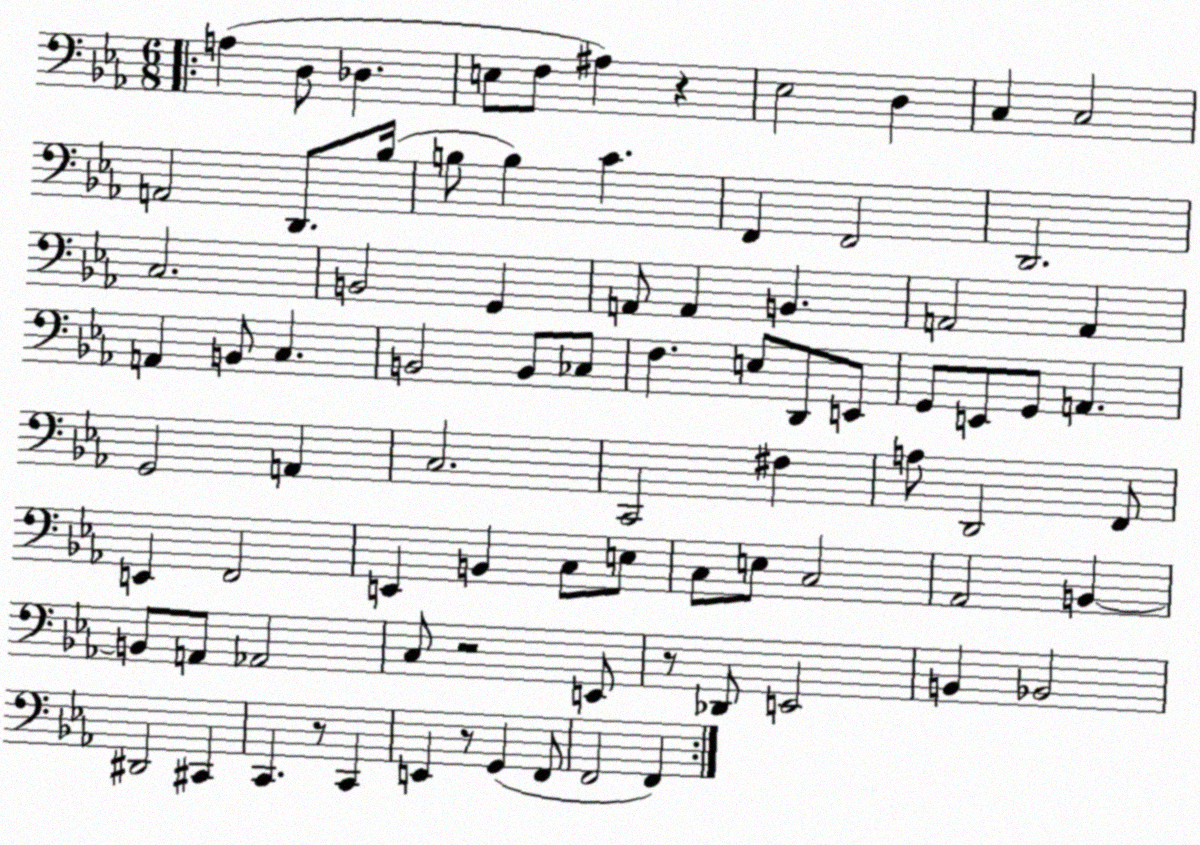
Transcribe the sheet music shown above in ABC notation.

X:1
T:
M:6/8
L:1/8
K:Eb clef=bass
|: (=A,2 D, _D,3 | =E, F, ^A,2) z2 | E,4 D,2 | C,2 C,4 |
=A,,4 D,,3/2 (B,/2 | =B, =B,2) C3 | F,,2 F,,4 | D,,6 |
C,6 | =B,,4 G,,2 | =A,, =A,,2 =B,,3 | =A,,4 =A,,2 |
=A,,2 =B,, C,3 | =B,,4 =B,, _C, | F,3 =E, D,, =E,, | G,, =E,, G,, =A,,3 |
G,,4 =A,,2 | C,6 | C,,4 ^F,2 | =A, D,,4 F,, |
=E,,2 F,,4 | =E,,2 =B,,2 C, =E, | C, =E, C,4 | A,,4 =B,,2- |
=B,, =A,, _A,,4 | C, z4 =E,, | z _D,, =E,,4 | =B,,2 _B,,4 |
^D,,4 ^C,,2 | C,,3 z C,,2 | =E,,2 z (G,,2 F,, | F,,4 F,,2) :|